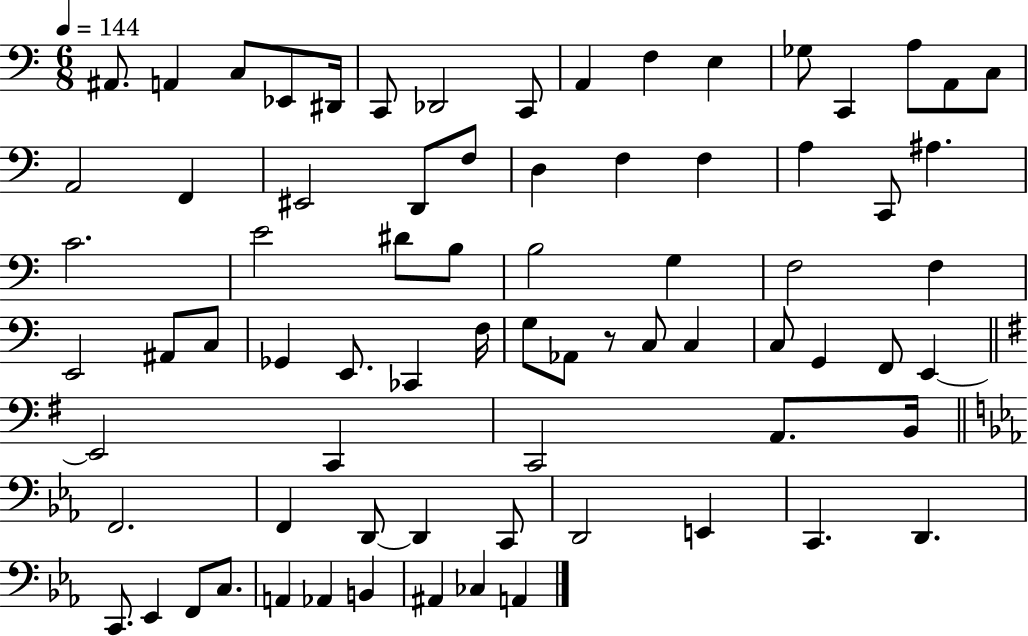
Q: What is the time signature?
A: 6/8